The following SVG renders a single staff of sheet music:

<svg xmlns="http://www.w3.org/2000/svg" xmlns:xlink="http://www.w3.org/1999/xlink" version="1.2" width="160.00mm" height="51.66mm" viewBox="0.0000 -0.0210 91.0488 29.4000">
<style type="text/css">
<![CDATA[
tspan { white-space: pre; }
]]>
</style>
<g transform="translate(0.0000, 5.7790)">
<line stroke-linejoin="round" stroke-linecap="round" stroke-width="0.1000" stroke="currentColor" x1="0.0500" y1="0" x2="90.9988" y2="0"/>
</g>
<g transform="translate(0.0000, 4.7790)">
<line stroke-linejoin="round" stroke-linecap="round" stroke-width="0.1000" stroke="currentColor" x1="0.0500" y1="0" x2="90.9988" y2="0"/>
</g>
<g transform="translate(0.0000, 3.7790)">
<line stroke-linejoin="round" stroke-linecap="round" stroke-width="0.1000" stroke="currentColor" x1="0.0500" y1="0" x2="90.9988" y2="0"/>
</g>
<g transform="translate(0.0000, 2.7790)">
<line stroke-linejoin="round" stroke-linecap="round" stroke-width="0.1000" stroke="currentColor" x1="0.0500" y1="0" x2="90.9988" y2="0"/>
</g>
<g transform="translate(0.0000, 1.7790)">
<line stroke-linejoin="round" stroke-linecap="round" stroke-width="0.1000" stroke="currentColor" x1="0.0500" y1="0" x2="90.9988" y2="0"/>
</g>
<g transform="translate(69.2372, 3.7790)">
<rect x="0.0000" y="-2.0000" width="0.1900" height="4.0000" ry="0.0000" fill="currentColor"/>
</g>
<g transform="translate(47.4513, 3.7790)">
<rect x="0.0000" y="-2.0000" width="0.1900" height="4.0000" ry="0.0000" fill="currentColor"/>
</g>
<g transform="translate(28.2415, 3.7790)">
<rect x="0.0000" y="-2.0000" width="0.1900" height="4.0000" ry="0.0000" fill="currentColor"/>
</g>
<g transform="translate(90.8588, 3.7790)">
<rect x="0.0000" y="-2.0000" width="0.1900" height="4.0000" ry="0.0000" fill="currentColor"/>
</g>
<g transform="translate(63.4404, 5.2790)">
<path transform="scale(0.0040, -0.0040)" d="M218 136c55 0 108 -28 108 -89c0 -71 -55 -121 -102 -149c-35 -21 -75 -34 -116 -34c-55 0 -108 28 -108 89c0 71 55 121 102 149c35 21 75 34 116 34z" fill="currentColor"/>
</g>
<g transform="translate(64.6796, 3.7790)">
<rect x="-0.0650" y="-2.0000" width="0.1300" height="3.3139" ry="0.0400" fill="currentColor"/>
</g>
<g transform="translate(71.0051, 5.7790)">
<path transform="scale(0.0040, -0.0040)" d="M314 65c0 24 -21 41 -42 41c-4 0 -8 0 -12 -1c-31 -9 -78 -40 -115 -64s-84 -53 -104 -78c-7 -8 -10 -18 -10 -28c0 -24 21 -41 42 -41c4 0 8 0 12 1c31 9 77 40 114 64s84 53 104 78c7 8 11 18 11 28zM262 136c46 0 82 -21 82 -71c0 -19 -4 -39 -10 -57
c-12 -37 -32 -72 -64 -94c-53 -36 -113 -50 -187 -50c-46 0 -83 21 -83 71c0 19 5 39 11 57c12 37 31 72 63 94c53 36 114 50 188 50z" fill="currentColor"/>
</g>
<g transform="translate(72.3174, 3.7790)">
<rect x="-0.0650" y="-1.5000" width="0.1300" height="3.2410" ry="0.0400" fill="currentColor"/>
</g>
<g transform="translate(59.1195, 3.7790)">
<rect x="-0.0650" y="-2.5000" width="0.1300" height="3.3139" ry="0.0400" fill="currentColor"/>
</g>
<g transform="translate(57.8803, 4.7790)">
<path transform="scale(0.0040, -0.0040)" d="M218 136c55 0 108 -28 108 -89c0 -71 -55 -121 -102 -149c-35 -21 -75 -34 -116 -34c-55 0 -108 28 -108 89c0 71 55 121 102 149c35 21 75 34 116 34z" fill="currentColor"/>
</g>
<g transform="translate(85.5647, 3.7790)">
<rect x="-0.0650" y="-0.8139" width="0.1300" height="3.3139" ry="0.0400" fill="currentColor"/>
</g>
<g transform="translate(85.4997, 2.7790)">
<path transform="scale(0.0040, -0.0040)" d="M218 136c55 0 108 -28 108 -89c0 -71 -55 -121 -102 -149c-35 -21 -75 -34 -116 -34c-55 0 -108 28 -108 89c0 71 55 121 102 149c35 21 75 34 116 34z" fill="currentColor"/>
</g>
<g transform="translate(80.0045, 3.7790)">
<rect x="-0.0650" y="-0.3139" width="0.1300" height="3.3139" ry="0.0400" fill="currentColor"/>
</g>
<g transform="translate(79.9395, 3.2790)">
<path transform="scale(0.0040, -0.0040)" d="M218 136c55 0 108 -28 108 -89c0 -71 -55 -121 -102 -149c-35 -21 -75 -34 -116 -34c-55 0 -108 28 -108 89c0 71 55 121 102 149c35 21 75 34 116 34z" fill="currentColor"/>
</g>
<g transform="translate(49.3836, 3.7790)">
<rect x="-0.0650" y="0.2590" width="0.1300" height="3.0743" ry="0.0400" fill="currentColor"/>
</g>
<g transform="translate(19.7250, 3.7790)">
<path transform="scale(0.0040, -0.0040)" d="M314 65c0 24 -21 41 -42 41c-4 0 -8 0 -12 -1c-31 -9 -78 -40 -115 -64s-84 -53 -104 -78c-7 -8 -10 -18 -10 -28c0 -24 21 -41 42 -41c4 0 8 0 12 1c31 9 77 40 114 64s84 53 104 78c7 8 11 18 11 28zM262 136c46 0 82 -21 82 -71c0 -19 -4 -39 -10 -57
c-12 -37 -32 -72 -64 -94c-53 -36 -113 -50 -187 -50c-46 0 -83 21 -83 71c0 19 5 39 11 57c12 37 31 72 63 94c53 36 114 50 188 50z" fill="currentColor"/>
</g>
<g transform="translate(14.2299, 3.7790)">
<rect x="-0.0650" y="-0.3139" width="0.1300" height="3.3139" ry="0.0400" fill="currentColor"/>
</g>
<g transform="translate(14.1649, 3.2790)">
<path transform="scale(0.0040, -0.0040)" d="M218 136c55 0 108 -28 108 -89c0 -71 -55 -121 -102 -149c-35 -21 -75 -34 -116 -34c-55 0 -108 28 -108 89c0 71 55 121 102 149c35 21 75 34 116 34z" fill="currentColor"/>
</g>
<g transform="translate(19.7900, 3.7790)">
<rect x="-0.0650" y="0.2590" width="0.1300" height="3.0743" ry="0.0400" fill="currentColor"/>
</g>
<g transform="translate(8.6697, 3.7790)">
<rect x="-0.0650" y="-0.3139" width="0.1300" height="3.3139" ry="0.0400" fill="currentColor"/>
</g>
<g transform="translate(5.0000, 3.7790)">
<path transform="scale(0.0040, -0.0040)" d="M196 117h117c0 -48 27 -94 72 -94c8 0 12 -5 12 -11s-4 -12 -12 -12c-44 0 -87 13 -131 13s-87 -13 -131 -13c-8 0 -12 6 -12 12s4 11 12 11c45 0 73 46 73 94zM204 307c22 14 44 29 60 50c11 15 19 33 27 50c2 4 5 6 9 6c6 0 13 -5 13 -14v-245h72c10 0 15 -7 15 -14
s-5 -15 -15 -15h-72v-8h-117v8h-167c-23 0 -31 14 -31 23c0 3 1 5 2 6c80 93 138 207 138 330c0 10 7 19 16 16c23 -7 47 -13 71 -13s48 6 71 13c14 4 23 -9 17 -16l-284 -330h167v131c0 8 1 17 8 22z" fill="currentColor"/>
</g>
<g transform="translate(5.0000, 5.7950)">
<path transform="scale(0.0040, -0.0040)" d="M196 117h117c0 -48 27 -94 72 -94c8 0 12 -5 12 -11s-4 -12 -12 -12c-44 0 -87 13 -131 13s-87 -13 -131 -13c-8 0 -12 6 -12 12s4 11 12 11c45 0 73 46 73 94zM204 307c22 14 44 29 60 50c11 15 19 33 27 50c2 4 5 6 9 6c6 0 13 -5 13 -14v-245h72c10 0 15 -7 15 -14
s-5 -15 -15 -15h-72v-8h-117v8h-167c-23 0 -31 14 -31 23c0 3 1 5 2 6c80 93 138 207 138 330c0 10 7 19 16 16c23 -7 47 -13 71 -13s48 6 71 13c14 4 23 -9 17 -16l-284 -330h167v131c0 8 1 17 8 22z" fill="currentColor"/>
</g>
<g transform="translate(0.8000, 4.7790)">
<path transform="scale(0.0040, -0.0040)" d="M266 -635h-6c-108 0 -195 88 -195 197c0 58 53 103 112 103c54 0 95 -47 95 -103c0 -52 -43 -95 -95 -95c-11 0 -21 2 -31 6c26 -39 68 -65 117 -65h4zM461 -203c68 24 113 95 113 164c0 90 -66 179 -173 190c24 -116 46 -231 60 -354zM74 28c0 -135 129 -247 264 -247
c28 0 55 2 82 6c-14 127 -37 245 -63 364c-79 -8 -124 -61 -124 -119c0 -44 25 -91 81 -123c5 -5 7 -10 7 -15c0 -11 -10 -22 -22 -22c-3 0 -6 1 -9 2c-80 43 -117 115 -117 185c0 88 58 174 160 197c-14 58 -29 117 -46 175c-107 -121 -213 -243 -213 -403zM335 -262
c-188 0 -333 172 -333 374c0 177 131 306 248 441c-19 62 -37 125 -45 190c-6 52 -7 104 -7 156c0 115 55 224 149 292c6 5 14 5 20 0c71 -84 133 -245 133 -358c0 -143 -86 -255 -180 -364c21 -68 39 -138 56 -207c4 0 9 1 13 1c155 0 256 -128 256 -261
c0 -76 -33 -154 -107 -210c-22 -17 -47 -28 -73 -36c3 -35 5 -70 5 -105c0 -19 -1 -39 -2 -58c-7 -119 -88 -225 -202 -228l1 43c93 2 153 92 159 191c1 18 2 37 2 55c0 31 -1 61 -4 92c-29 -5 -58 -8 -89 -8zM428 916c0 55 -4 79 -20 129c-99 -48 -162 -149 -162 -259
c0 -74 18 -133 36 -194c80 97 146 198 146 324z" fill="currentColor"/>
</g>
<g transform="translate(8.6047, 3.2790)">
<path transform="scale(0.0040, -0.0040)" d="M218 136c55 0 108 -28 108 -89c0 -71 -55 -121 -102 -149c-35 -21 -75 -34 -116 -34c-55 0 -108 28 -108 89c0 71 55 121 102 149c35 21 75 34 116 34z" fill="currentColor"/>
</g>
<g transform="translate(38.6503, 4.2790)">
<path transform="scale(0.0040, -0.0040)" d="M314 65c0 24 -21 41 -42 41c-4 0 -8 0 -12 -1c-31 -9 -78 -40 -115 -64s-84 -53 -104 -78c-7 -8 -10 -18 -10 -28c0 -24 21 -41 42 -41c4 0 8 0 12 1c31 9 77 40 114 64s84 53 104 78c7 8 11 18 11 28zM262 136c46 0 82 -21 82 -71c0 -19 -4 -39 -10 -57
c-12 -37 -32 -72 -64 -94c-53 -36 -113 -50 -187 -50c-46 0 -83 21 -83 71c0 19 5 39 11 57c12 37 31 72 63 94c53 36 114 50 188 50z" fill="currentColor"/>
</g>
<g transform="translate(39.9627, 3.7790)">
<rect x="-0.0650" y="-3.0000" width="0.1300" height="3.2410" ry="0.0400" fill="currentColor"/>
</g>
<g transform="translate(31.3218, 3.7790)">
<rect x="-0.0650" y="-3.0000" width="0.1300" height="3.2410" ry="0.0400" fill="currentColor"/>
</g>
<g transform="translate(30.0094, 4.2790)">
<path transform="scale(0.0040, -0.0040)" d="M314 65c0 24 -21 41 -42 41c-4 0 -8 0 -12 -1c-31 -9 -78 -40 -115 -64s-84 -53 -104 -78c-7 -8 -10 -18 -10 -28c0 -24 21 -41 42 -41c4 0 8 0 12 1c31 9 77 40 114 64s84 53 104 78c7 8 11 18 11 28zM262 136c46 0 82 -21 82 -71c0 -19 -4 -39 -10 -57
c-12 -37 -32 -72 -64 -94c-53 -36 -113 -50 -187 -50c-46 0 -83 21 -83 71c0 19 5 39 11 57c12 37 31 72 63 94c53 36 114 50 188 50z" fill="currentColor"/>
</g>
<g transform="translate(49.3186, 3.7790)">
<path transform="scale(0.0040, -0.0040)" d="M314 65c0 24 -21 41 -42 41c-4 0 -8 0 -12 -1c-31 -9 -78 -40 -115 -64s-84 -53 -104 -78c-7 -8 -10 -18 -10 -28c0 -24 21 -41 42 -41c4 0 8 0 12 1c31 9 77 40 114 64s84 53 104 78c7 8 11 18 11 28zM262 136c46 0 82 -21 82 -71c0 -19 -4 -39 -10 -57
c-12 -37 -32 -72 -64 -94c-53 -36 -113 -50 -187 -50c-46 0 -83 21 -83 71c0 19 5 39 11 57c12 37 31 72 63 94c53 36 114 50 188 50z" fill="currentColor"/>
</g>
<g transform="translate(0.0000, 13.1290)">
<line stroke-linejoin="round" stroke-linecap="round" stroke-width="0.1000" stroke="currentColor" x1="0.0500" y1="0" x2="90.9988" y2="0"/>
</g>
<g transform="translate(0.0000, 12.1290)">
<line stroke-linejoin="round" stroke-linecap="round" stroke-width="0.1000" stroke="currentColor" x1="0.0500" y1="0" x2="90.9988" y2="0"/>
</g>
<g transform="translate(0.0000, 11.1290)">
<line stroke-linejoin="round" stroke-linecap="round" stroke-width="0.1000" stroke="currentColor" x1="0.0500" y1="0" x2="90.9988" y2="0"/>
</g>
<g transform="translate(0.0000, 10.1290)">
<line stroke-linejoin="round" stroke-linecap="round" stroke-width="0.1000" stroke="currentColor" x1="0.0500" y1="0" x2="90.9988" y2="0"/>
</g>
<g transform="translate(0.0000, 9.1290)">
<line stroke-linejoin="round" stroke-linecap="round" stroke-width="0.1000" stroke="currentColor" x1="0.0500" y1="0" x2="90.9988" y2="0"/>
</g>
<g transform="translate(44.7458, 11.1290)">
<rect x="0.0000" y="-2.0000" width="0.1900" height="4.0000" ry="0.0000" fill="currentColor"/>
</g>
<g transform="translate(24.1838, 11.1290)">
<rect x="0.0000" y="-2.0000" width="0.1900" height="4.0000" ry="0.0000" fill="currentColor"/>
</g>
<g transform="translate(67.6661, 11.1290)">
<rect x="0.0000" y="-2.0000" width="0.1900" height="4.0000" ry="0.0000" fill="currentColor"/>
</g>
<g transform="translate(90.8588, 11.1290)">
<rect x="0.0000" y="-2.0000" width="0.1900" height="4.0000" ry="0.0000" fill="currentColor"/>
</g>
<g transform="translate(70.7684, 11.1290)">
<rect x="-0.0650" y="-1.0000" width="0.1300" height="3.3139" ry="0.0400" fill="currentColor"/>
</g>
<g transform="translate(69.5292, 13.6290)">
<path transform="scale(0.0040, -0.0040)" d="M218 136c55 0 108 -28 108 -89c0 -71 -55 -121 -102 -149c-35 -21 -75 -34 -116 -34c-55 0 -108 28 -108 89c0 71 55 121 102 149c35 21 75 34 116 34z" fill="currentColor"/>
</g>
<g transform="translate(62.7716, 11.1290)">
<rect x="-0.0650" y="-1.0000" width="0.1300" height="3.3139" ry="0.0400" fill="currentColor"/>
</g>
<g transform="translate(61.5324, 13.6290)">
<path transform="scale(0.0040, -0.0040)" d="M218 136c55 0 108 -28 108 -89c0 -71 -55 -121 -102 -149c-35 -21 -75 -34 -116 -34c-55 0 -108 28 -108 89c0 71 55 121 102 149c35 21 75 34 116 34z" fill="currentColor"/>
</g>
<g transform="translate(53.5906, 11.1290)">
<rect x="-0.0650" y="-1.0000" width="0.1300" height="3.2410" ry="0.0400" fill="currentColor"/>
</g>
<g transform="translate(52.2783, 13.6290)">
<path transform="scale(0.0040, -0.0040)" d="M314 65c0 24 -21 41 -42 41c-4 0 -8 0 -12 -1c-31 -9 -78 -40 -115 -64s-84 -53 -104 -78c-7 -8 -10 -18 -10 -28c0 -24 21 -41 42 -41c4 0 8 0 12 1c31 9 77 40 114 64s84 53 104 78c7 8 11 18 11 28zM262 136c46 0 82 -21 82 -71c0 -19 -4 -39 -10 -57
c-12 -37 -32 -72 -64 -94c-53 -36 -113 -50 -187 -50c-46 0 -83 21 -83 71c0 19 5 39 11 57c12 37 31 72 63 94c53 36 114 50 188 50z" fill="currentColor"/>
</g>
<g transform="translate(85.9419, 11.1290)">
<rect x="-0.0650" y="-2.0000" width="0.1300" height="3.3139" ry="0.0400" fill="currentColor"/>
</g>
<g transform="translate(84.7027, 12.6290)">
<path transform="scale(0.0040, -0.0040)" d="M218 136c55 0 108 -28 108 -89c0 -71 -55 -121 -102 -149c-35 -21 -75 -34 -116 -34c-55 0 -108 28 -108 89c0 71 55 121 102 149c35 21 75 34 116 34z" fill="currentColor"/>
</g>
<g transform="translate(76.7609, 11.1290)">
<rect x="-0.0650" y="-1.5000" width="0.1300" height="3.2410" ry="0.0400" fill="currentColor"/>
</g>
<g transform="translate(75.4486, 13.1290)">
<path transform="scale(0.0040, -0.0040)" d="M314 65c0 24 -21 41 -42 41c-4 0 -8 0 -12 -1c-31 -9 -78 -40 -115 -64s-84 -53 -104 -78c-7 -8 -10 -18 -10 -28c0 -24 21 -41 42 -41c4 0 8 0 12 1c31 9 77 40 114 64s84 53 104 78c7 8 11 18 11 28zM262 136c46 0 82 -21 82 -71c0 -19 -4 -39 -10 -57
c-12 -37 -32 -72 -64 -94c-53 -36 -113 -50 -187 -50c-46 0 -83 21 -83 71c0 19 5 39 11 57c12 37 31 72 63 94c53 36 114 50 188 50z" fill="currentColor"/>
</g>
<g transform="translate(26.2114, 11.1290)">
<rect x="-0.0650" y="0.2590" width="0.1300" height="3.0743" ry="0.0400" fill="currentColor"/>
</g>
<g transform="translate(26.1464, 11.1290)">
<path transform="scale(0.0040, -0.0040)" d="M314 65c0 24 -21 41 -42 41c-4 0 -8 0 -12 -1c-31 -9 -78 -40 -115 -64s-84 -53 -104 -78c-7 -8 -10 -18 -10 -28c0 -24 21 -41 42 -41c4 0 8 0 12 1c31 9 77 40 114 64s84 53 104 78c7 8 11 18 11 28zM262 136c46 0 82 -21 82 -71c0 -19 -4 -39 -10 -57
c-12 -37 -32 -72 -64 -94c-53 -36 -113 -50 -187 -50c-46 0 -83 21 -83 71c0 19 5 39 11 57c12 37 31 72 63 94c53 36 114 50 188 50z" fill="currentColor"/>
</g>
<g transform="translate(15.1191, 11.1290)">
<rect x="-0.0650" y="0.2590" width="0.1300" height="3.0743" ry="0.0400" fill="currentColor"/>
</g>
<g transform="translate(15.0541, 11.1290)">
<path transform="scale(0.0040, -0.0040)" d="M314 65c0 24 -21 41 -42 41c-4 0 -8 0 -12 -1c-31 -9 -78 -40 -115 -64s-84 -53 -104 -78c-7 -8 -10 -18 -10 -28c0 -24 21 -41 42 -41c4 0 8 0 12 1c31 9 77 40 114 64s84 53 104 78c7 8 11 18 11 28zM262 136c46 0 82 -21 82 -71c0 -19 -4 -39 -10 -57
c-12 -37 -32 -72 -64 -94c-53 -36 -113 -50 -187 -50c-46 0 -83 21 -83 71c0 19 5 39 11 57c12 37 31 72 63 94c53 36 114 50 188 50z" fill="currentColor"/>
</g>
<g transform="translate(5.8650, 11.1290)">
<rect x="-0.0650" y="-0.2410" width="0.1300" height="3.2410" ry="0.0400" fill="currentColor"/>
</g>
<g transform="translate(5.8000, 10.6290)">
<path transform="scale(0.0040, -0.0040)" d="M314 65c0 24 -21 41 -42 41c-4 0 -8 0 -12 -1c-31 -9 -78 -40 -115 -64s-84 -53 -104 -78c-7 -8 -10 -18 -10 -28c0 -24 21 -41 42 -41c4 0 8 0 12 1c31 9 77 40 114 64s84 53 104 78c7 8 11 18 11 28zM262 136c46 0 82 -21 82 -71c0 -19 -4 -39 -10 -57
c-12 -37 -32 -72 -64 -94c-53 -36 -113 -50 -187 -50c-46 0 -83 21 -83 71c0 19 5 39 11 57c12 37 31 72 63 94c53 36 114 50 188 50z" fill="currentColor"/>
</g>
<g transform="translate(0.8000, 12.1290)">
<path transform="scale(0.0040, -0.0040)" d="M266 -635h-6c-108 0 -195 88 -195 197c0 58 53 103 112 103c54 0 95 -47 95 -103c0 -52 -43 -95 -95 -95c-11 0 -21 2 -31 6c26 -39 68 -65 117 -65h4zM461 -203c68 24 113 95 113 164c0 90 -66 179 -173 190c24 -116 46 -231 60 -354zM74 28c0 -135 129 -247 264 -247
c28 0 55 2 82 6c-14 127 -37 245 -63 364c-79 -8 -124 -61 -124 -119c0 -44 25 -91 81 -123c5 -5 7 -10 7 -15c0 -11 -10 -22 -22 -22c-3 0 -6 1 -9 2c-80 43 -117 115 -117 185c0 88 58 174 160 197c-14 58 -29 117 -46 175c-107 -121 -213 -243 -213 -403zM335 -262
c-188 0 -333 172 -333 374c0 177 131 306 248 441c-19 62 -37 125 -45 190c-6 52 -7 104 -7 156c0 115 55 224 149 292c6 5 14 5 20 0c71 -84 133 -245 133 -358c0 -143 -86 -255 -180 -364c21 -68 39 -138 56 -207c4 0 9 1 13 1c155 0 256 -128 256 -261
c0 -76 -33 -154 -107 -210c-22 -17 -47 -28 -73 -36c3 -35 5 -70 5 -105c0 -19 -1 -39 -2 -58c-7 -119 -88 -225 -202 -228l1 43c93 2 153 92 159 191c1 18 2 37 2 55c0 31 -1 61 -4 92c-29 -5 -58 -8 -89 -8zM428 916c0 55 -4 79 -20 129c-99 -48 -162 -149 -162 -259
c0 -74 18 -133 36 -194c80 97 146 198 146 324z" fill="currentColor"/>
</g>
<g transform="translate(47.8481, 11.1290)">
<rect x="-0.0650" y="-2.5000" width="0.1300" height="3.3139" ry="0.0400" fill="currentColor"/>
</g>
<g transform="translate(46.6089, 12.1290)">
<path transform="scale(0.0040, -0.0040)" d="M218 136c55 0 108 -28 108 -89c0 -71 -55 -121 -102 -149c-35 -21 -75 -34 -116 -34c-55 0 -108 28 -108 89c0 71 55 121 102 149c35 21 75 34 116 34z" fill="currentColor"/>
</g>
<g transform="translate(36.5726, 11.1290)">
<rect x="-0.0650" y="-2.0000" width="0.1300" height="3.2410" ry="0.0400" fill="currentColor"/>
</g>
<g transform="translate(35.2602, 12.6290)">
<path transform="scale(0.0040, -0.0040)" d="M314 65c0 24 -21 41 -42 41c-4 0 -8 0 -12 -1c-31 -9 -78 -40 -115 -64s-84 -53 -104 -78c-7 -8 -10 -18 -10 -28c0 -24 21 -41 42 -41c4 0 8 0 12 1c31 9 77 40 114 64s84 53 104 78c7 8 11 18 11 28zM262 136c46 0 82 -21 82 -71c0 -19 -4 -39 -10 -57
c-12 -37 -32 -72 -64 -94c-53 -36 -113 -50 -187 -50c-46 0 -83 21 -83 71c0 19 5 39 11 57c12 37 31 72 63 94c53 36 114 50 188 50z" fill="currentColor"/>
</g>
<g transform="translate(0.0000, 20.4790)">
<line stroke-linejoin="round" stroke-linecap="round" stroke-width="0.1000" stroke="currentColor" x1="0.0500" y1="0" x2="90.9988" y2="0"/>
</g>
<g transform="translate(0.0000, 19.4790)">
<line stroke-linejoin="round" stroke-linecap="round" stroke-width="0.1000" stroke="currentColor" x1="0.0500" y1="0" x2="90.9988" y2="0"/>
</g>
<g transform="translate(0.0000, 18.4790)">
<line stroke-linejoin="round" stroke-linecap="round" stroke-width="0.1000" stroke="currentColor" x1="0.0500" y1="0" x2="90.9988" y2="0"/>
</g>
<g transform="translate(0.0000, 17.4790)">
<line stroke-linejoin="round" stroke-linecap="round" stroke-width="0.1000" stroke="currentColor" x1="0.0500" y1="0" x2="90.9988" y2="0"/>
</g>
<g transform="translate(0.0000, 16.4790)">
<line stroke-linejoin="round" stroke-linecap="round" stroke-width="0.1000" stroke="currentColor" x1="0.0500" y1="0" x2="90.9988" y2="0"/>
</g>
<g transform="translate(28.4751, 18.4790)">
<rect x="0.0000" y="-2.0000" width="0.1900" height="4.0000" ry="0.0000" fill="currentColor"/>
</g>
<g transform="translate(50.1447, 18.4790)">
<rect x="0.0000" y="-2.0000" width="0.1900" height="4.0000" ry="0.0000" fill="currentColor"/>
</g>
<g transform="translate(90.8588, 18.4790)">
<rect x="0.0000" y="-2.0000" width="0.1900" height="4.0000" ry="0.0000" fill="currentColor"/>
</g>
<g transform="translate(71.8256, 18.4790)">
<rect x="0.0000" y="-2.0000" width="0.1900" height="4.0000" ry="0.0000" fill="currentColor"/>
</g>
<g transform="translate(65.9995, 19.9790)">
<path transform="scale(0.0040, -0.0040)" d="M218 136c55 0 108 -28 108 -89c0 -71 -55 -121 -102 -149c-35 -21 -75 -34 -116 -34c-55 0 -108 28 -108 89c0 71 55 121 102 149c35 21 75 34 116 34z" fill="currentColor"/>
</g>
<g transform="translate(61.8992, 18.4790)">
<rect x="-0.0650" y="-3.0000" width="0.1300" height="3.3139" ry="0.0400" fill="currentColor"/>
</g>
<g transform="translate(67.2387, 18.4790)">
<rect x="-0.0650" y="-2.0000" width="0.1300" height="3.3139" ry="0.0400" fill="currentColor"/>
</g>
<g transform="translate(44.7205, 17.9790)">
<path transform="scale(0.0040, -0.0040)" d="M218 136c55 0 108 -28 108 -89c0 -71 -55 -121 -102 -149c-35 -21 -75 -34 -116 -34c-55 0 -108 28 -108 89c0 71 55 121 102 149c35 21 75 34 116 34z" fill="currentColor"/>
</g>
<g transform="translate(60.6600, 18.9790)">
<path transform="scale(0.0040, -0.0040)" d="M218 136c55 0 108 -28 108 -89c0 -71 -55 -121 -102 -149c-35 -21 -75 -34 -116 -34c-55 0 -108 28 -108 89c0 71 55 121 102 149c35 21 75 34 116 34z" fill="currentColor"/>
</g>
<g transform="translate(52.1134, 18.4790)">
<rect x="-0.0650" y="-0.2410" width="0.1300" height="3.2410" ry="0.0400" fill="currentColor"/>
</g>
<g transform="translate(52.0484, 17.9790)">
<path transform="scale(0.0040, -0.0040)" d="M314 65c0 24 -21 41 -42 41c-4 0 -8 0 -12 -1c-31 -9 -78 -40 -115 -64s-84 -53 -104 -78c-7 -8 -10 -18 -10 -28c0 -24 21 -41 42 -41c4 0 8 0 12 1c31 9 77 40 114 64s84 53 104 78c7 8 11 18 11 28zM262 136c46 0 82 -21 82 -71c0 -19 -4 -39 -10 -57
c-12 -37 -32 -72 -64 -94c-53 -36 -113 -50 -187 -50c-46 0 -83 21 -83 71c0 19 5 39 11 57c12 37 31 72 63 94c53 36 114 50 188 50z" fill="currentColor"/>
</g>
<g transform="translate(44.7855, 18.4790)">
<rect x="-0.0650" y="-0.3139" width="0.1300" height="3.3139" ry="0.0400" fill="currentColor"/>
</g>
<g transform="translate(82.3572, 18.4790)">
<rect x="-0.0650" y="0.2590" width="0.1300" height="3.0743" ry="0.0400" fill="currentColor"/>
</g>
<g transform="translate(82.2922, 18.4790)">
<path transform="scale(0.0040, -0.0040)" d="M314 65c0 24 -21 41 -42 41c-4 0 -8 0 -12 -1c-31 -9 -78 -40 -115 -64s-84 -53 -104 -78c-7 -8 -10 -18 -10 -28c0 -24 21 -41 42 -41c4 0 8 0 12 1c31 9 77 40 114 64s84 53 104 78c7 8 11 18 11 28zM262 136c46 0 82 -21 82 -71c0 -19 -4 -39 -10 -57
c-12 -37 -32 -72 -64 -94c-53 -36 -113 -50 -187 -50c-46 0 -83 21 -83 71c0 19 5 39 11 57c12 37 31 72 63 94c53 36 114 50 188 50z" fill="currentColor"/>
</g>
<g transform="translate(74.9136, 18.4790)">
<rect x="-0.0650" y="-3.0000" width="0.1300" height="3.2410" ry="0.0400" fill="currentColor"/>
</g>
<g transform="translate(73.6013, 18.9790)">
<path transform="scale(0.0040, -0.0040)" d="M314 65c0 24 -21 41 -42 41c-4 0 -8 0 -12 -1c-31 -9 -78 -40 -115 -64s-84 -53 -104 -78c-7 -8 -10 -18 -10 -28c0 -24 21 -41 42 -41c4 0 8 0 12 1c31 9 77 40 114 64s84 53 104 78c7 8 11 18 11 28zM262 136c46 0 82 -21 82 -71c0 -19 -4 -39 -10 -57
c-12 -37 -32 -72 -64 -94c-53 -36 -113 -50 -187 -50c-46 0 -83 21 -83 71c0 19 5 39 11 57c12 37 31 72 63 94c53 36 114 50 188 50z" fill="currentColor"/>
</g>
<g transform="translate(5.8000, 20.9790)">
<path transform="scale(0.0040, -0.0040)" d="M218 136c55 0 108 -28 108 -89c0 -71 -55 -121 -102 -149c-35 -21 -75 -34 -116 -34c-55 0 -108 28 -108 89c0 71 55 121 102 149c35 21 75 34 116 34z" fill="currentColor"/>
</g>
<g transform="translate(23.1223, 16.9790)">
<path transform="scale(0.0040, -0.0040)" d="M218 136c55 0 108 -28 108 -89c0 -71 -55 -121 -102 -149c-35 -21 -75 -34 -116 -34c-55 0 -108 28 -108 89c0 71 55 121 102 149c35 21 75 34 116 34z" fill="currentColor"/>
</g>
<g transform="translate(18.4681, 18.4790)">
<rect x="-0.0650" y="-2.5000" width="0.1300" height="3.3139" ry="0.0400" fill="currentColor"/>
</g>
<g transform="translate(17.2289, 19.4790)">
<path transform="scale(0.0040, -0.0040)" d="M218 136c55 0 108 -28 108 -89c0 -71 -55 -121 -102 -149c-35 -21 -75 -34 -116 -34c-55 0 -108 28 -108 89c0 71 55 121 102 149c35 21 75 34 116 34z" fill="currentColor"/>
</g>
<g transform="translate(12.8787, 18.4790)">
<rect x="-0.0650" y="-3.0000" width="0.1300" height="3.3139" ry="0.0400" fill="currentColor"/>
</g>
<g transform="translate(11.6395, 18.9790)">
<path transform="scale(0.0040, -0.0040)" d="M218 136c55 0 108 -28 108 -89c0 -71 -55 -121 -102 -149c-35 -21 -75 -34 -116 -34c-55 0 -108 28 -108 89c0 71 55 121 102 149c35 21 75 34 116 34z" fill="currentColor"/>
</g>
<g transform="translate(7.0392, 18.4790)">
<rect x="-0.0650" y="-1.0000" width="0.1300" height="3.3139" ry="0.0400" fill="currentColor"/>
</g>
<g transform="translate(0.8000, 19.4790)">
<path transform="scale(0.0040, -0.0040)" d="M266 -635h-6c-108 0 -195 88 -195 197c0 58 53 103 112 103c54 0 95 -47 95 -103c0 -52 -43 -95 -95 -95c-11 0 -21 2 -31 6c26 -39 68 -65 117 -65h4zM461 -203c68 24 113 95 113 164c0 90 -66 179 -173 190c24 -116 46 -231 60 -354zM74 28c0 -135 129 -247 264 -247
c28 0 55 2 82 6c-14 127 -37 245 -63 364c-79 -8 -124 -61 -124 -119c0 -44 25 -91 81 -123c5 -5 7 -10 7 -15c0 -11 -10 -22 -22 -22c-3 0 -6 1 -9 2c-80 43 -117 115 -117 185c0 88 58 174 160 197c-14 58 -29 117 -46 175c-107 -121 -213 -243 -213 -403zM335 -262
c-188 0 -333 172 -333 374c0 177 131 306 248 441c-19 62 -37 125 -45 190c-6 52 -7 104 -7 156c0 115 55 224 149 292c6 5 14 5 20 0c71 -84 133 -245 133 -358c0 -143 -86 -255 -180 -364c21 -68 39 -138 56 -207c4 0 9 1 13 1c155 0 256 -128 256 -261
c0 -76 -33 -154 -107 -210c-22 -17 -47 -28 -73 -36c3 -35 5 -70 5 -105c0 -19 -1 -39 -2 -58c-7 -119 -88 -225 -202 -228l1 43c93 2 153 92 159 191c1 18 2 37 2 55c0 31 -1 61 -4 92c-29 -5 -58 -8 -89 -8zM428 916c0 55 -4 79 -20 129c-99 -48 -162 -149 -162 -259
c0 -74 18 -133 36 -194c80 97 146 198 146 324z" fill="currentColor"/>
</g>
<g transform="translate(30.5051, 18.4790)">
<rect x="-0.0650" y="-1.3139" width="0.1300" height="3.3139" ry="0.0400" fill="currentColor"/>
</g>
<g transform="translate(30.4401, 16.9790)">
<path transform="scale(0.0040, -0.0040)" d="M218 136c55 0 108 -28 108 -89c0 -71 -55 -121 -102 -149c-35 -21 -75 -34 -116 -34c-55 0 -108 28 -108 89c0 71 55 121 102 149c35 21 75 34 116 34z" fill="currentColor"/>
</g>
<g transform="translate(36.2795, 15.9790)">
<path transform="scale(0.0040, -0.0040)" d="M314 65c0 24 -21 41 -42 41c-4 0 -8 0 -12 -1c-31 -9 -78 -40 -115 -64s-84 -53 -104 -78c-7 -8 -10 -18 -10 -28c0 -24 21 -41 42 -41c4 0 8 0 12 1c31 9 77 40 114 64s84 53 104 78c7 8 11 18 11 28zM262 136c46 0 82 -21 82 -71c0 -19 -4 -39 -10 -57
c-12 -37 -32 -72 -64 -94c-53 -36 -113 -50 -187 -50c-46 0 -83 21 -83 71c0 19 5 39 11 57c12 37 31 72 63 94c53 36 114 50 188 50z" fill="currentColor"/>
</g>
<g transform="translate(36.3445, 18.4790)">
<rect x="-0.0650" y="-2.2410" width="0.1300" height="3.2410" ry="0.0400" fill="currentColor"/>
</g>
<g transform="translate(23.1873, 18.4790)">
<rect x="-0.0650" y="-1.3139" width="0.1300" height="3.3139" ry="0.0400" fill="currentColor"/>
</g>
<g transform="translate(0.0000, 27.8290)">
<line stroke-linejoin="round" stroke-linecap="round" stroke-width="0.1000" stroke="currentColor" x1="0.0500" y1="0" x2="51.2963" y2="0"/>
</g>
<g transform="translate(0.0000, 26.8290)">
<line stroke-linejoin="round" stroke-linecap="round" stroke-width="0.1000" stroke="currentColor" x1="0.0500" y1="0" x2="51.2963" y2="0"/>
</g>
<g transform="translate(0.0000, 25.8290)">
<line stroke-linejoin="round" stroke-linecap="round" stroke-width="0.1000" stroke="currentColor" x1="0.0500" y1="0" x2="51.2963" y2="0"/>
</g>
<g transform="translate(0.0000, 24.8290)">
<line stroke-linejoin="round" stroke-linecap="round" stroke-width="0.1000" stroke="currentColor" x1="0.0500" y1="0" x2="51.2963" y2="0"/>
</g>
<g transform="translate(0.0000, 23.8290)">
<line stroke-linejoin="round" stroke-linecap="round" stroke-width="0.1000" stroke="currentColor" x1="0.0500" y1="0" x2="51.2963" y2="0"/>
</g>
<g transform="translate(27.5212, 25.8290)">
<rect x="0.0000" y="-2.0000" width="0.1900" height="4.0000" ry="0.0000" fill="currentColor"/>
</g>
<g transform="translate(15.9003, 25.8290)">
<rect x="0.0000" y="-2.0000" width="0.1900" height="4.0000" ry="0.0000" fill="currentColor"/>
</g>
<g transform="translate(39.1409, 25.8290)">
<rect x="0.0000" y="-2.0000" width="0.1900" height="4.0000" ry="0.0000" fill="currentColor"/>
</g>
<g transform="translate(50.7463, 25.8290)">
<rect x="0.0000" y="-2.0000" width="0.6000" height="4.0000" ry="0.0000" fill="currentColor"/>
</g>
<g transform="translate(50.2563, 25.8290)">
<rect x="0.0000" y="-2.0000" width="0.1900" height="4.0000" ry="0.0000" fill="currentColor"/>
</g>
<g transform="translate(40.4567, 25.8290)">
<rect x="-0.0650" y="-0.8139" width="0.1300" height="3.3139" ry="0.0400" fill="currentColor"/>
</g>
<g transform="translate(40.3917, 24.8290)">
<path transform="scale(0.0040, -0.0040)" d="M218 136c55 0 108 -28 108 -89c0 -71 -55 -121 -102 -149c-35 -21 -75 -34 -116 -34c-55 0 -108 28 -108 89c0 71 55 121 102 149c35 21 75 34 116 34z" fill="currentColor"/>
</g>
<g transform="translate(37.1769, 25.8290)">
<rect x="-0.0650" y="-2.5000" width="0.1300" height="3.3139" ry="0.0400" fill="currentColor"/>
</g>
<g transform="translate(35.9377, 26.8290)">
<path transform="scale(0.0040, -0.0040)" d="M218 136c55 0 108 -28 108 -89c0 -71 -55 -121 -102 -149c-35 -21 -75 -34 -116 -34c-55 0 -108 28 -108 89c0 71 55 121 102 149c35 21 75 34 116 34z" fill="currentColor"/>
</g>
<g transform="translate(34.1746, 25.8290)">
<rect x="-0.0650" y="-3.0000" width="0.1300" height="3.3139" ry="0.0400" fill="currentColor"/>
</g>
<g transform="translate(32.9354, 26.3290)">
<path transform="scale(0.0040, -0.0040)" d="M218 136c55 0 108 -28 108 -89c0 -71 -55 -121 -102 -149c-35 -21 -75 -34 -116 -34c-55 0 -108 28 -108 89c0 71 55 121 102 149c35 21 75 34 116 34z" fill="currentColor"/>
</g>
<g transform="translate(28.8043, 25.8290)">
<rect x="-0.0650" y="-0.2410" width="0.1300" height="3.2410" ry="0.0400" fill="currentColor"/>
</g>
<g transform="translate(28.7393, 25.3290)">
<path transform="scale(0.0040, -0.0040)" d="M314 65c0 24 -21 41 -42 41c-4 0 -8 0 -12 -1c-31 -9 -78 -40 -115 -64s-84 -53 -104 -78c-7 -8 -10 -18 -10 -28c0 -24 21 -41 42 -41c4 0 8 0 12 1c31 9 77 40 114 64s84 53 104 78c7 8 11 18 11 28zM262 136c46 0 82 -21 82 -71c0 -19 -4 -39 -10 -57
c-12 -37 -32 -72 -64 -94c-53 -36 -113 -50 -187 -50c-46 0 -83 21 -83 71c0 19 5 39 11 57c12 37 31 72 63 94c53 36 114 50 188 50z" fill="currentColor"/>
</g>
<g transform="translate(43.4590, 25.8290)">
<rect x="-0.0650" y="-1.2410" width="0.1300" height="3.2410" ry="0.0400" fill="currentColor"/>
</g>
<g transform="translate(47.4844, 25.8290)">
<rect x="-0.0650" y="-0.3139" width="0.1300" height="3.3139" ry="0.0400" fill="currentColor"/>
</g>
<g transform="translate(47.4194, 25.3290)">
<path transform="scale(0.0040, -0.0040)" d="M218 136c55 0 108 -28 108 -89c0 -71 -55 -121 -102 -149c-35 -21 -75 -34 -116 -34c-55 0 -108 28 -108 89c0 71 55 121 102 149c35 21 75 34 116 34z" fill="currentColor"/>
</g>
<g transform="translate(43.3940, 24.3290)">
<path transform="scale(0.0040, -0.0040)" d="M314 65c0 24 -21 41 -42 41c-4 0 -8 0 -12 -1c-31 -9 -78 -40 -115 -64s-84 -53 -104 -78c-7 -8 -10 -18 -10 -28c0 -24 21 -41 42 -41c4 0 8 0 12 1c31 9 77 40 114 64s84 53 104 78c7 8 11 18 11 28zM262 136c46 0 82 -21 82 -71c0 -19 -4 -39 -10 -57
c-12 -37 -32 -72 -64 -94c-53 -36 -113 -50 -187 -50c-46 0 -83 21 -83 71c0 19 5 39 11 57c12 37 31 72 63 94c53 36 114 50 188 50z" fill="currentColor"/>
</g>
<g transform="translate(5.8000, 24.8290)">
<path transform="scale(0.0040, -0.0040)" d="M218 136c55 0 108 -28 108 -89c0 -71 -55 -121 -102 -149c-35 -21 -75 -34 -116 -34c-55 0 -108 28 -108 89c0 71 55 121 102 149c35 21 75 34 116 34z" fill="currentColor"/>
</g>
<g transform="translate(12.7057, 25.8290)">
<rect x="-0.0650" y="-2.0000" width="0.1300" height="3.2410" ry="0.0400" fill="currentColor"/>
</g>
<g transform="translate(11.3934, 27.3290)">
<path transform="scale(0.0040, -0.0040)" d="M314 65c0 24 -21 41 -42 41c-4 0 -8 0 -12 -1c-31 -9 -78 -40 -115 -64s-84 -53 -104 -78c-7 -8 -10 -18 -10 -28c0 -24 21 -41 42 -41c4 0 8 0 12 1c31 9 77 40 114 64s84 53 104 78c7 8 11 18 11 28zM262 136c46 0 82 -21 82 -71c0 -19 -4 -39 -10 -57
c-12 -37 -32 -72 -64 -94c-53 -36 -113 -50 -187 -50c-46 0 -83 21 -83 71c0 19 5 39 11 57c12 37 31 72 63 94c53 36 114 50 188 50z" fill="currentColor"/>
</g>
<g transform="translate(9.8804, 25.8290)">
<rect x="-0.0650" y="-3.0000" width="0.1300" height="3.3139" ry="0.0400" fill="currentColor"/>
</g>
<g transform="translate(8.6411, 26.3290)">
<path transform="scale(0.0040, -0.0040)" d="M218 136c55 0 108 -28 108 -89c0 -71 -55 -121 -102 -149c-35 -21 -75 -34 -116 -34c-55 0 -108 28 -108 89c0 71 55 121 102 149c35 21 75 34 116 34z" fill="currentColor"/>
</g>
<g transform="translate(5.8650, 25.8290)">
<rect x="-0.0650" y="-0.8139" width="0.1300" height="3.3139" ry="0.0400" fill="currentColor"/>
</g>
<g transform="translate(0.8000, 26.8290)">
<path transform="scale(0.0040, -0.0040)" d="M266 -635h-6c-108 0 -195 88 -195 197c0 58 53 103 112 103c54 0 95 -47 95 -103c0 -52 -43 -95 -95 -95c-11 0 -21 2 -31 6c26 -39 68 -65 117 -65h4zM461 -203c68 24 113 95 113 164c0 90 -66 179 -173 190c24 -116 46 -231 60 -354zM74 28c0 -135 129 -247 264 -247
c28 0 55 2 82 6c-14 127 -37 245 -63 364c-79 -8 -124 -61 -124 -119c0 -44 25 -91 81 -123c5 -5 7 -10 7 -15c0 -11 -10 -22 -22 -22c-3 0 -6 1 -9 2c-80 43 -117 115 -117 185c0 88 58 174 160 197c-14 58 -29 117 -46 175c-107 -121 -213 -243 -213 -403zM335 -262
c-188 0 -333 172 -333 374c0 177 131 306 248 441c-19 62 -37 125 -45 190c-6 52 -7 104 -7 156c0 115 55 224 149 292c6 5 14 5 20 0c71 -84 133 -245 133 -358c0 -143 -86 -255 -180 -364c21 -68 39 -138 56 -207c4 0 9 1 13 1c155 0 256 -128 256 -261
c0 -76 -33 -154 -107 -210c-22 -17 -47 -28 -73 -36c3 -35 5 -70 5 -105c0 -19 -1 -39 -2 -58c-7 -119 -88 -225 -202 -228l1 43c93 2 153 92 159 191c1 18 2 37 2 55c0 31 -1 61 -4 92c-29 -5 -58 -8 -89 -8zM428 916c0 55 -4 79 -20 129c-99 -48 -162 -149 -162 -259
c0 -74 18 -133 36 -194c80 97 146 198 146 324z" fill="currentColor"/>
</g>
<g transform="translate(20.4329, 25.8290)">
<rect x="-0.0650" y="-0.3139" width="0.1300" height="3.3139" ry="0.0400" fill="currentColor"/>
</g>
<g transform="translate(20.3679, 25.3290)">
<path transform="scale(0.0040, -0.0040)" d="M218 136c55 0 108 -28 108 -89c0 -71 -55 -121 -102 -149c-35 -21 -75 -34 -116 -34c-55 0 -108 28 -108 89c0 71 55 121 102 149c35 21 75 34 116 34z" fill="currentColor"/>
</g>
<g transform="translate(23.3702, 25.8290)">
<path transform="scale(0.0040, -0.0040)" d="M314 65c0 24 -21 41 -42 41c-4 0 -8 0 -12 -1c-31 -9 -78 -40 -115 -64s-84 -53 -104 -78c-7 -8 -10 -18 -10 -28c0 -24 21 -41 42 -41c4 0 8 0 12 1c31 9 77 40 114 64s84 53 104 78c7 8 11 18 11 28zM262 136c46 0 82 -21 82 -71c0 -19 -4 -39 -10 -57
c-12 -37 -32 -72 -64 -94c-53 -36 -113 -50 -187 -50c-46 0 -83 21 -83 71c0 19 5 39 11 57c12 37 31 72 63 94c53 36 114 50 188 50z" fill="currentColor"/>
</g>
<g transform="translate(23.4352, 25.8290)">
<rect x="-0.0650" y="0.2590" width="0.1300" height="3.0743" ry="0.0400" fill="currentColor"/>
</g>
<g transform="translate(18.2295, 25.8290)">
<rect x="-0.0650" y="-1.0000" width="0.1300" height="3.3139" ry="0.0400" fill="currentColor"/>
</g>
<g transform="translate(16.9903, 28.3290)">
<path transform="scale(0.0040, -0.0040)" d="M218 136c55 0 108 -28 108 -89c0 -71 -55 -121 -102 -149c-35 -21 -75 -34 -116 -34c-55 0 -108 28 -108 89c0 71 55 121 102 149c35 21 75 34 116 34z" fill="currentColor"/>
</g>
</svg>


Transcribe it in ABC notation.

X:1
T:
M:4/4
L:1/8
K:C
c2 c2 B4 | A4 A4 | B4 G2 F2 | E4 c2 d2 |
c4 B4 | B4 F4 | G2 D4 D2 | D2 E4 F2 |
D2 A2 G2 e2 | e2 g4 c2 | c4 A2 F2 | A4 B4 |
d2 A2 F4 | D2 c2 B4 | c4 A2 G2 | d2 e4 c2 |]